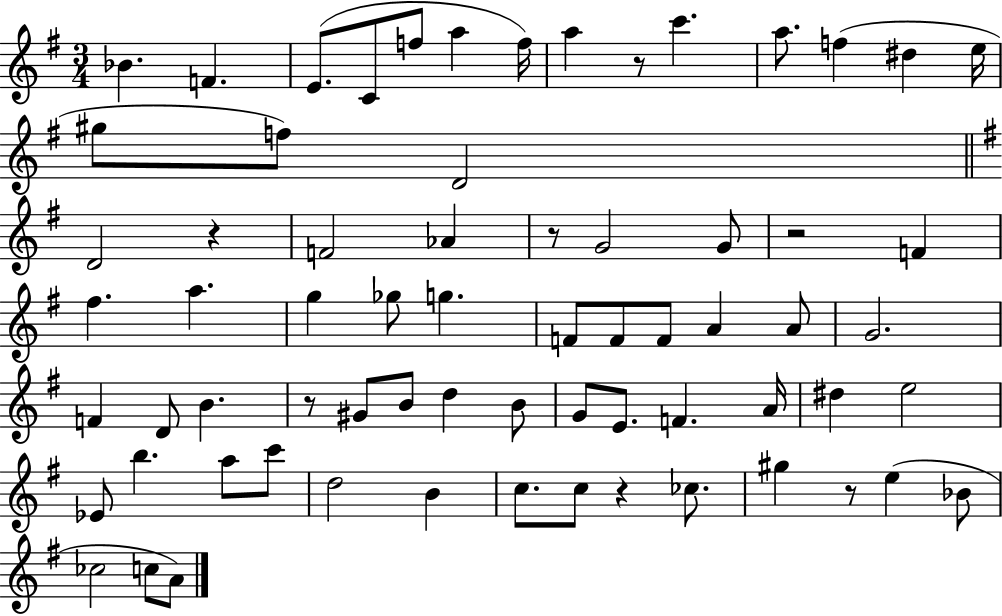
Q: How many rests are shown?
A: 7